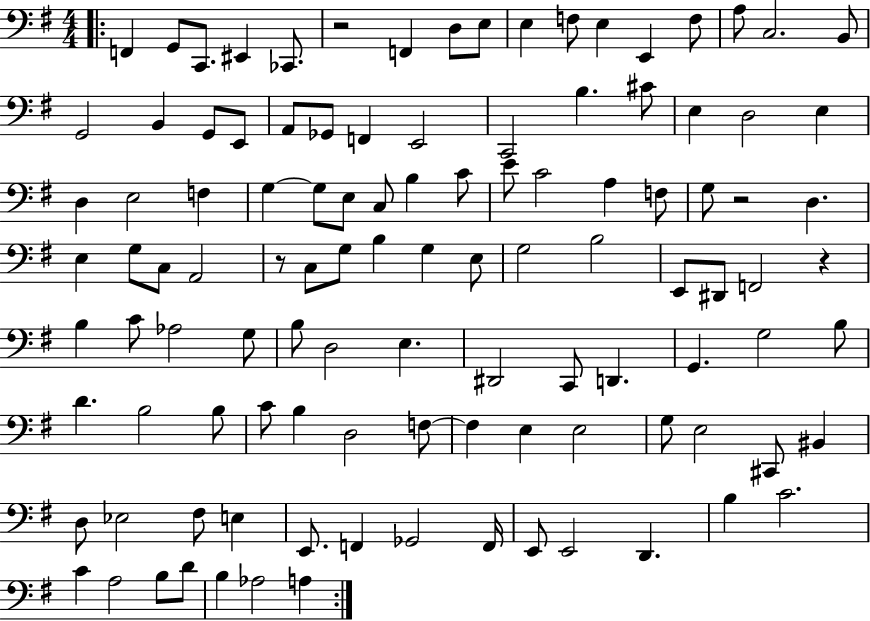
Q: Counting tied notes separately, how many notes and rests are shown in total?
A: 110